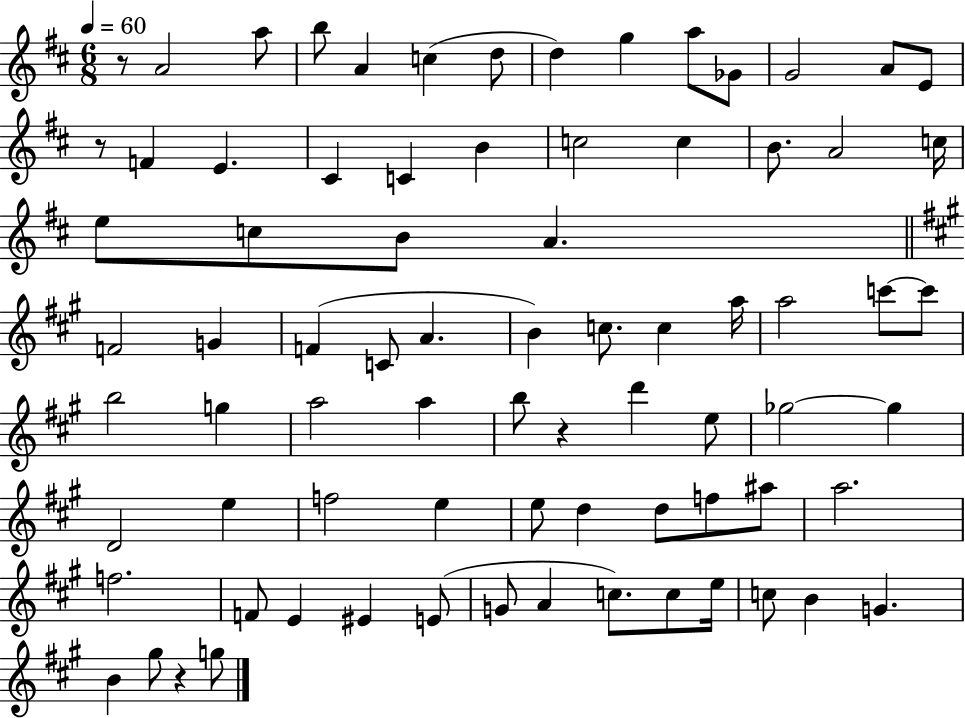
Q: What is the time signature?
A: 6/8